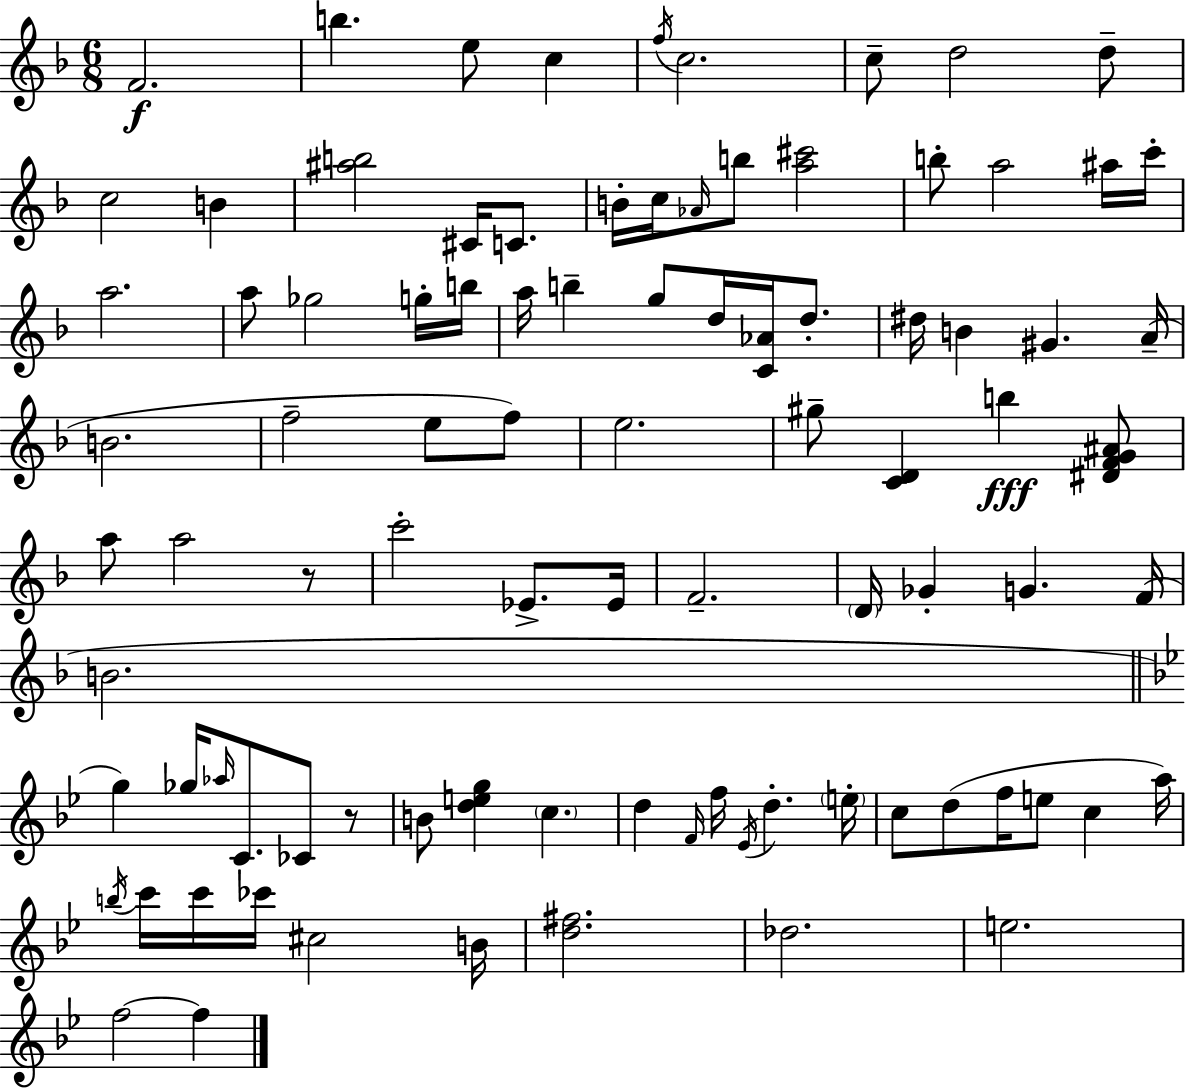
F4/h. B5/q. E5/e C5/q {F5/s} C5/h. C5/e D5/h D5/e C5/h B4/q [A#5,B5]/h C#4/s C4/e. B4/s C5/s {Ab4/s} B5/e [A5,C#6]/h B5/e A5/h A#5/s C6/s A5/h. A5/e Gb5/h G5/s B5/s A5/s B5/q G5/e D5/s [C4,Ab4]/s D5/e. D#5/s B4/q G#4/q. A4/s B4/h. F5/h E5/e F5/e E5/h. G#5/e [C4,D4]/q B5/q [D#4,F4,G4,A#4]/e A5/e A5/h R/e C6/h Eb4/e. Eb4/s F4/h. D4/s Gb4/q G4/q. F4/s B4/h. G5/q Gb5/s {Ab5/s} C4/e. Cb4/e R/e B4/e [D5,E5,G5]/q C5/q. D5/q {F4/s} F5/s {Eb4/s} D5/q. E5/s C5/e D5/e F5/s E5/e C5/q A5/s {B5/s} C6/s C6/s Cb6/s C#5/h B4/s [D5,F#5]/h. Db5/h. E5/h. F5/h F5/q